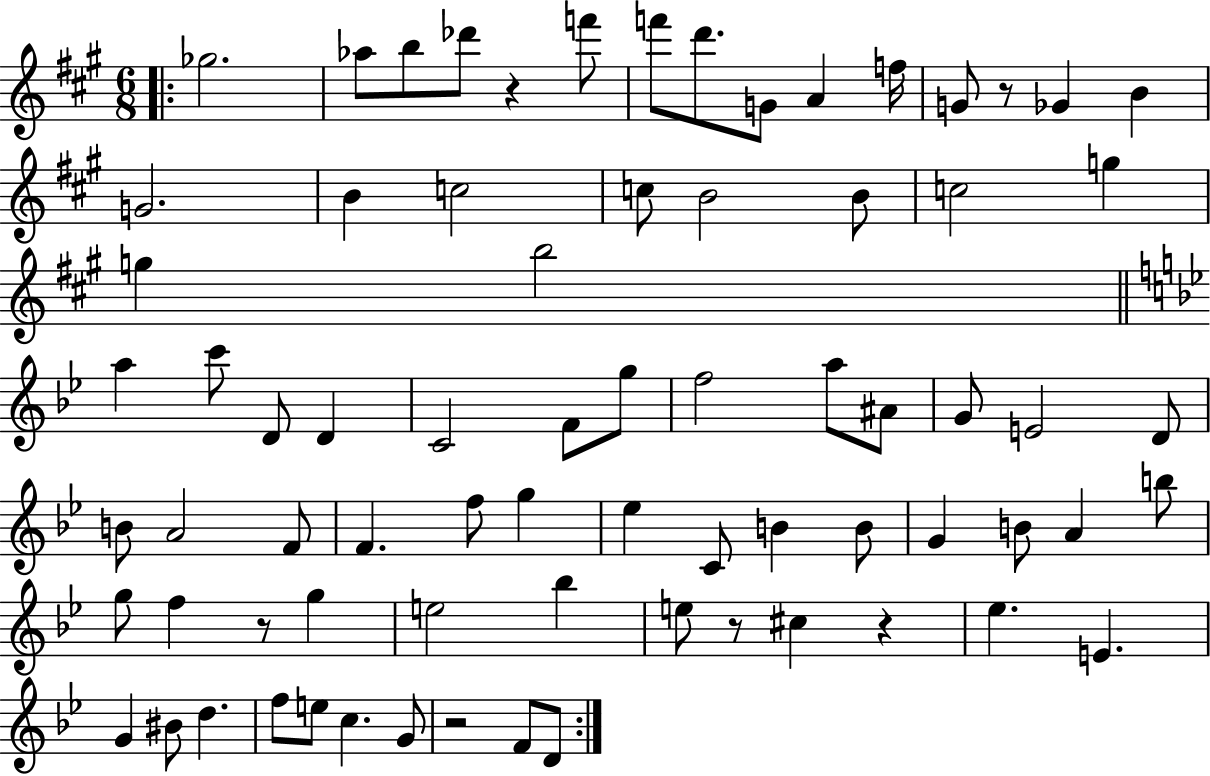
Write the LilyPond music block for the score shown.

{
  \clef treble
  \numericTimeSignature
  \time 6/8
  \key a \major
  \repeat volta 2 { \bar ".|:" ges''2. | aes''8 b''8 des'''8 r4 f'''8 | f'''8 d'''8. g'8 a'4 f''16 | g'8 r8 ges'4 b'4 | \break g'2. | b'4 c''2 | c''8 b'2 b'8 | c''2 g''4 | \break g''4 b''2 | \bar "||" \break \key bes \major a''4 c'''8 d'8 d'4 | c'2 f'8 g''8 | f''2 a''8 ais'8 | g'8 e'2 d'8 | \break b'8 a'2 f'8 | f'4. f''8 g''4 | ees''4 c'8 b'4 b'8 | g'4 b'8 a'4 b''8 | \break g''8 f''4 r8 g''4 | e''2 bes''4 | e''8 r8 cis''4 r4 | ees''4. e'4. | \break g'4 bis'8 d''4. | f''8 e''8 c''4. g'8 | r2 f'8 d'8 | }
}